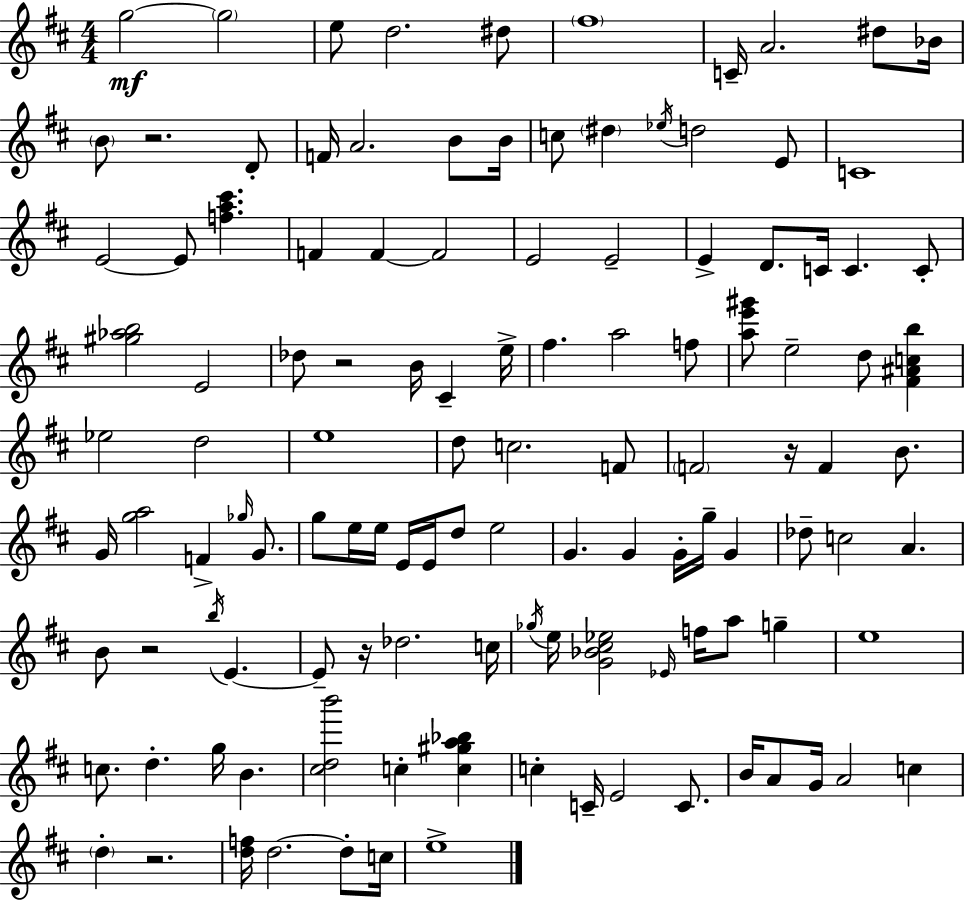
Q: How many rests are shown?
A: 6